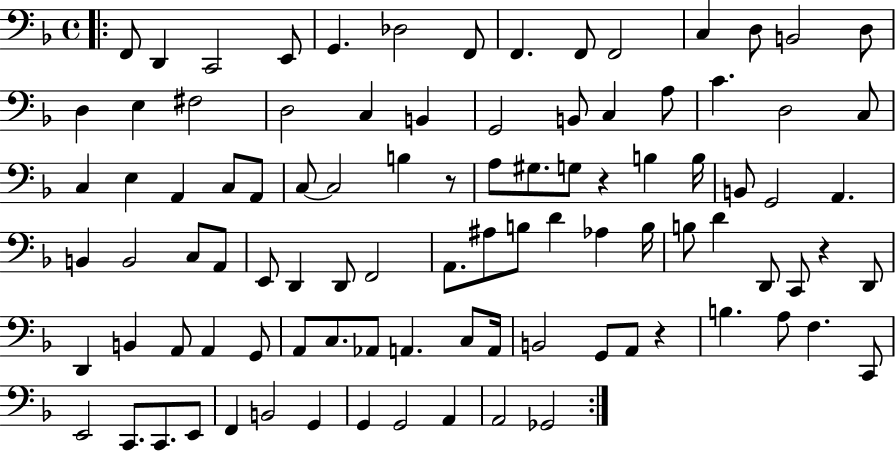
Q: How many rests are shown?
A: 4